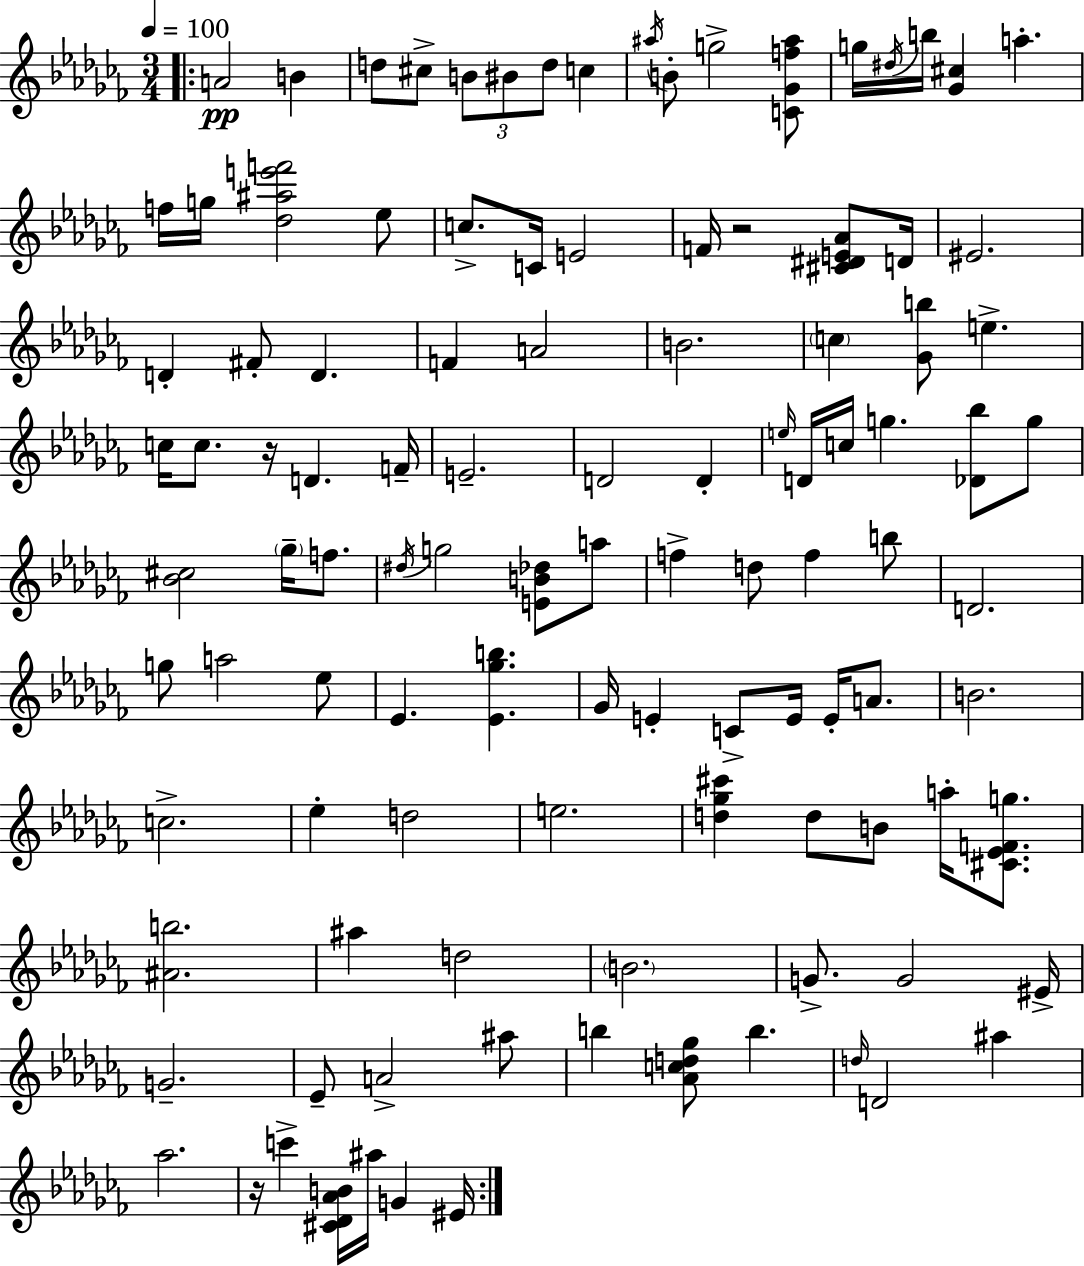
X:1
T:
M:3/4
L:1/8
Q:1/4=100
K:Abm
|: !pp!=A4 =B2 | =d !accent!^c (3=B ^B =d =c2 | {/^a/2} .=B !accent!=g4 [=C_G=f^a] | =g/2 {/^d/2} =b/2 [_G^c]2 .=a3 |
=f/2 =g/2 [d^a=e'=f']4 _e | !accent!=c3/2 =C/2 =E4 | =F/2 z4 [^C^D=EA] =D/2 | ^E6 |
.=D2 .^F =D3 | =F2 =A4 | =B6 | =c2 [G=b] !accent!=e3 |
=c/2 =c3/2 z/2 =D3 !tenuto!=F/2 | !tenuto!=E6 | =D4 .=D2 | {=e/2} =D/2 =c/2 =g3 [_Db] =g |
[B^c]4 !tenuto!g/2 =f3/2 | {/^d/2} =g4 [=E=B_d] =a | !accent!=f2 =d =f2 =b | =D6 |
=g =a4 e | E3 [Eg=b]3 | G/2 .=E2 !accent!=C =E/2 .=E/2 =A3/2 | =B6 |
!accent!=c6 | .e2 =d4 | =e6 | [=dg^c']2 =d =B .=a/2 [^CE=F=g]3/2 |
[^A=b]6 | ^a2 =d4 | =B6 | !accent!=G3/2 =G4 !accent!^E/2 |
!tenuto!=G6 | !tenuto!E !accent!=A4 ^a | =b2 [A=c=dg] =b3 | {=d/2} =D4 ^a2 |
a6 | z/2 !accent!=c'2 [^CDA=B]/2 ^a/2 =G2 ^E/2 :|